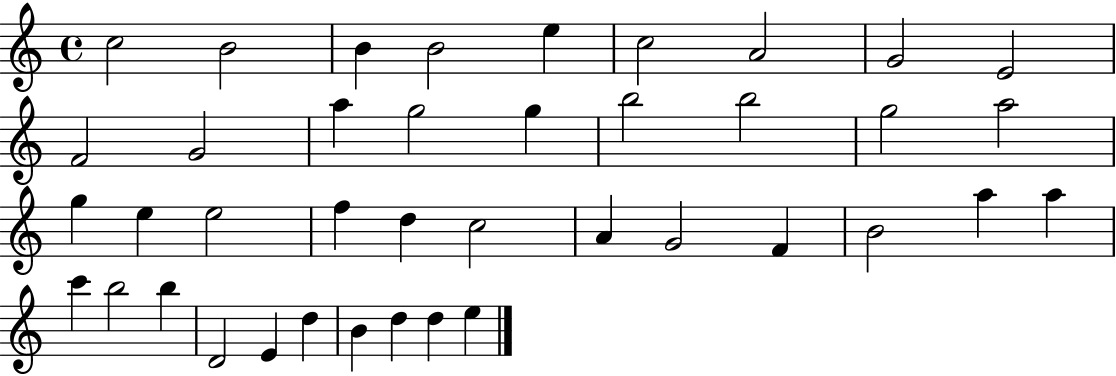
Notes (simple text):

C5/h B4/h B4/q B4/h E5/q C5/h A4/h G4/h E4/h F4/h G4/h A5/q G5/h G5/q B5/h B5/h G5/h A5/h G5/q E5/q E5/h F5/q D5/q C5/h A4/q G4/h F4/q B4/h A5/q A5/q C6/q B5/h B5/q D4/h E4/q D5/q B4/q D5/q D5/q E5/q